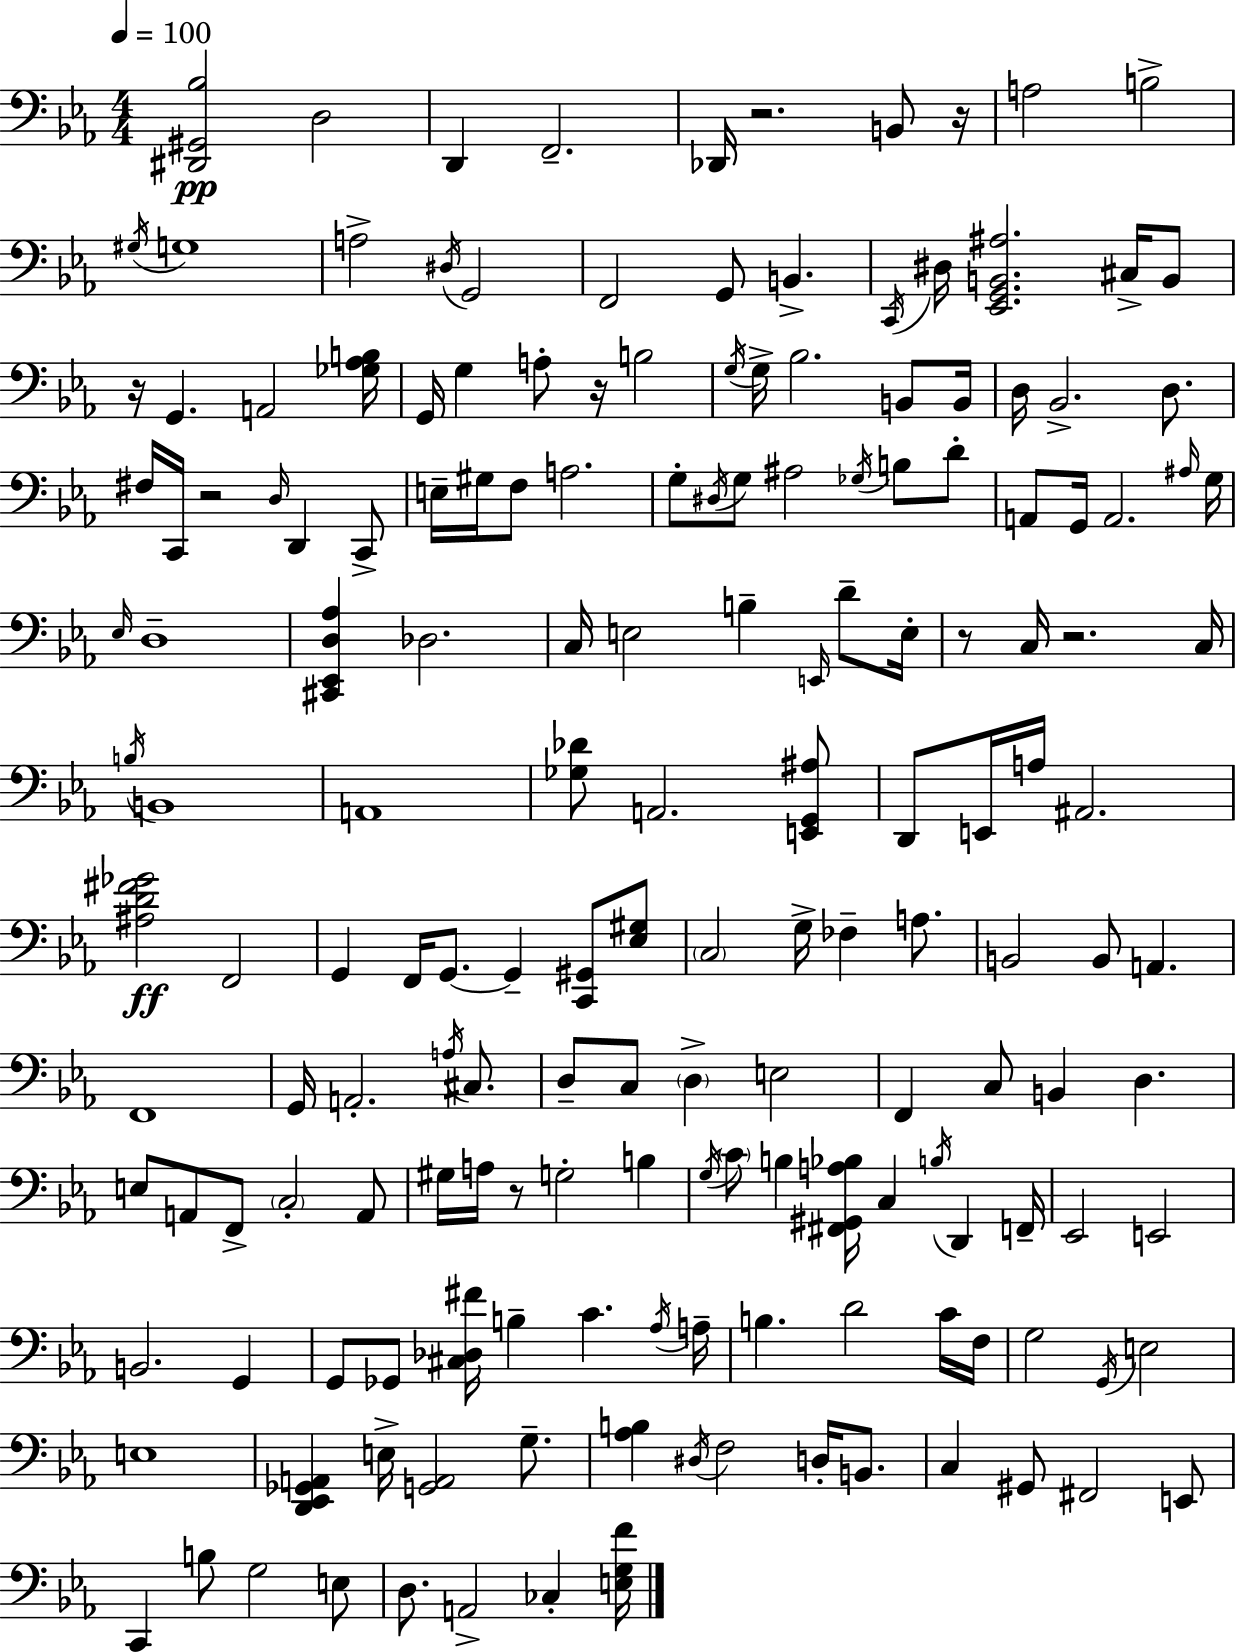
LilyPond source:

{
  \clef bass
  \numericTimeSignature
  \time 4/4
  \key ees \major
  \tempo 4 = 100
  <dis, gis, bes>2\pp d2 | d,4 f,2.-- | des,16 r2. b,8 r16 | a2 b2-> | \break \acciaccatura { gis16 } g1 | a2-> \acciaccatura { dis16 } g,2 | f,2 g,8 b,4.-> | \acciaccatura { c,16 } dis16 <ees, g, b, ais>2. cis16-> b,8 | \break r16 g,4. a,2 <ges aes b>16 | g,16 g4 a8-. r16 b2 | \acciaccatura { g16 } g16-> bes2. b,8 b,16 | d16 bes,2.-> d8. | \break fis16 c,16 r2 \grace { d16 } d,4 c,8-> | e16-- gis16 f8 a2. | g8-. \acciaccatura { dis16 } g8 ais2 \acciaccatura { ges16 } b8 d'8-. | a,8 g,16 a,2. \grace { ais16 } g16 | \break \grace { ees16 } d1-- | <cis, ees, d aes>4 des2. | c16 e2 b4-- \grace { e,16 } d'8-- e16-. | r8 c16 r2. c16 | \break \acciaccatura { b16 } b,1 | a,1 | <ges des'>8 a,2. <e, g, ais>8 | d,8 e,16 a16 ais,2. | \break <ais d' fis' ges'>2\ff f,2 | g,4 f,16 g,8.~ g,4-- <c, gis,>8 <ees gis>8 | \parenthesize c2 g16-> fes4-- a8. | b,2 b,8 a,4. | \break f,1 | g,16 a,2.-. \acciaccatura { a16 } cis8. | d8-- c8 \parenthesize d4-> e2 | f,4 c8 b,4 d4. | \break e8 a,8 f,8-> \parenthesize c2-. a,8 | gis16 a16 r8 g2-. b4 | \acciaccatura { g16 } \parenthesize c'8 b4 <fis, gis, a bes>16 c4 \acciaccatura { b16 } d,4 f,16-- | ees,2 e,2 | \break b,2. g,4 | g,8 ges,8 <cis des fis'>16 b4-- c'4. \acciaccatura { aes16 } a16-- | b4. d'2 c'16 f16 | g2 \acciaccatura { g,16 } e2 | \break e1 | <d, ees, ges, a,>4 e16-> <g, a,>2 g8.-- | <aes b>4 \acciaccatura { dis16 } f2 d16-. b,8. | c4 gis,8 fis,2 e,8 | \break c,4 b8 g2 e8 | d8. a,2-> ces4-. <e g f'>16 | \bar "|."
}